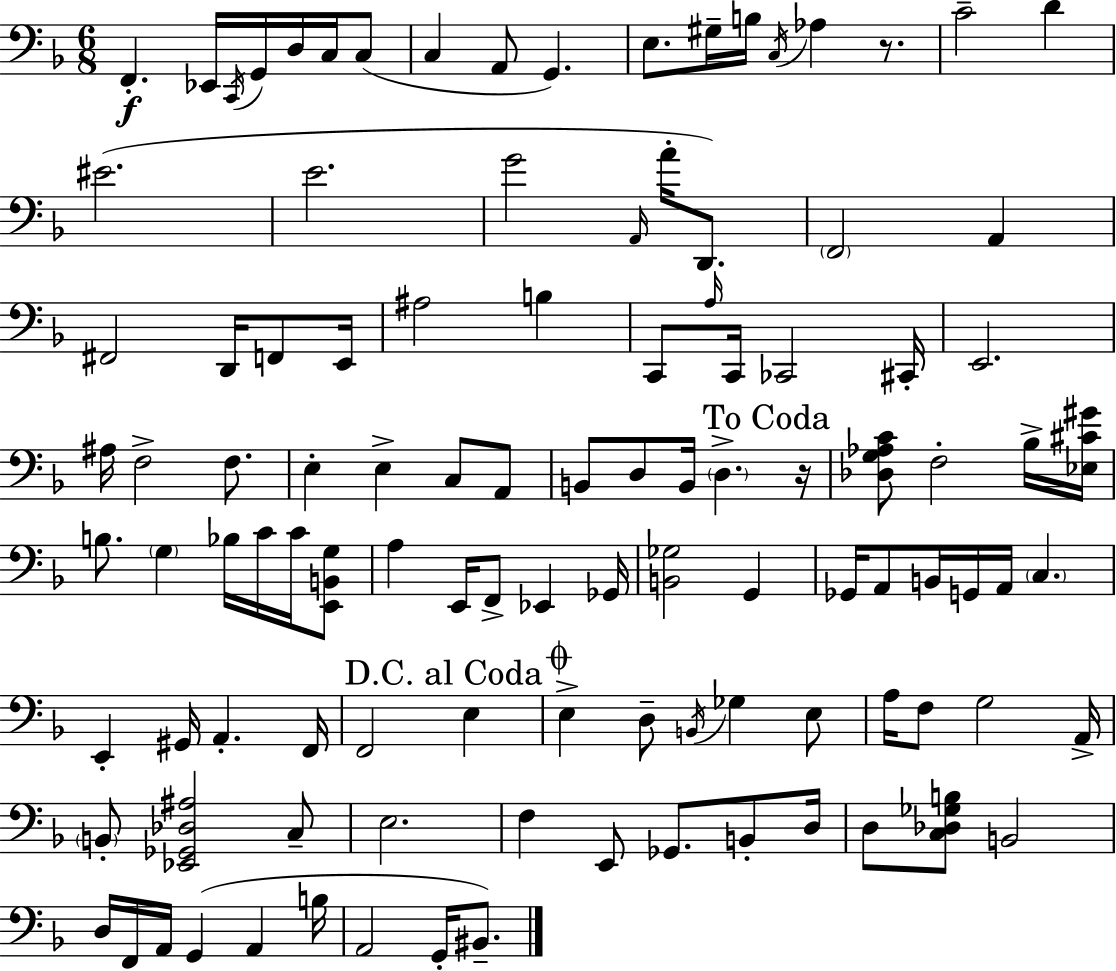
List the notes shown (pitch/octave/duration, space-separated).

F2/q. Eb2/s {C2/s} G2/s D3/s C3/s C3/e C3/q A2/e G2/q. E3/e. G#3/s B3/s {C3/s} Ab3/q R/e. C4/h D4/q E#4/h. E4/h. G4/h {A2/s} A4/s D2/e. F2/h A2/q F#2/h D2/s F2/e E2/s A#3/h B3/q C2/e {A3/s} C2/s Cb2/h C#2/s E2/h. A#3/s F3/h F3/e. E3/q E3/q C3/e A2/e B2/e D3/e B2/s D3/q. R/s [Db3,G3,Ab3,C4]/e F3/h Bb3/s [Eb3,C#4,G#4]/s B3/e. G3/q Bb3/s C4/s C4/s [E2,B2,G3]/e A3/q E2/s F2/e Eb2/q Gb2/s [B2,Gb3]/h G2/q Gb2/s A2/e B2/s G2/s A2/s C3/q. E2/q G#2/s A2/q. F2/s F2/h E3/q E3/q D3/e {B2/s} Gb3/q E3/e A3/s F3/e G3/h A2/s B2/e [Eb2,Gb2,Db3,A#3]/h C3/e E3/h. F3/q E2/e Gb2/e. B2/e D3/s D3/e [C3,Db3,Gb3,B3]/e B2/h D3/s F2/s A2/s G2/q A2/q B3/s A2/h G2/s B#2/e.